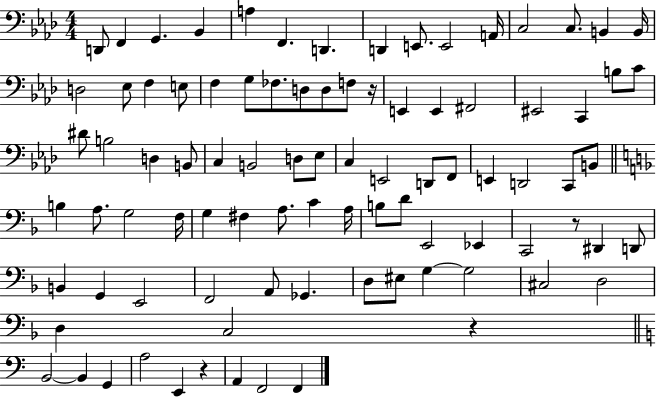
D2/e F2/q G2/q. Bb2/q A3/q F2/q. D2/q. D2/q E2/e. E2/h A2/s C3/h C3/e. B2/q B2/s D3/h Eb3/e F3/q E3/e F3/q G3/e Fb3/e. D3/e D3/e F3/e R/s E2/q E2/q F#2/h E#2/h C2/q B3/e C4/e D#4/e B3/h D3/q B2/e C3/q B2/h D3/e Eb3/e C3/q E2/h D2/e F2/e E2/q D2/h C2/e B2/e B3/q A3/e. G3/h F3/s G3/q F#3/q A3/e. C4/q A3/s B3/e D4/e E2/h Eb2/q C2/h R/e D#2/q D2/e B2/q G2/q E2/h F2/h A2/e Gb2/q. D3/e E#3/e G3/q G3/h C#3/h D3/h D3/q C3/h R/q B2/h B2/q G2/q A3/h E2/q R/q A2/q F2/h F2/q